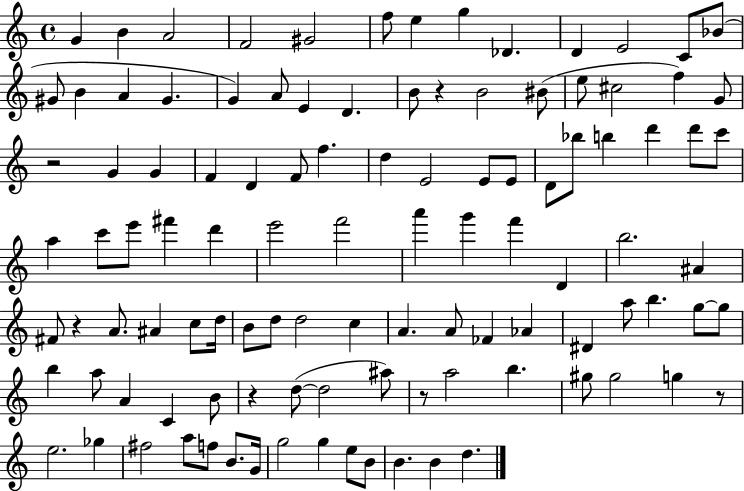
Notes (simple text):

G4/q B4/q A4/h F4/h G#4/h F5/e E5/q G5/q Db4/q. D4/q E4/h C4/e Bb4/e G#4/e B4/q A4/q G#4/q. G4/q A4/e E4/q D4/q. B4/e R/q B4/h B#4/e E5/e C#5/h F5/q G4/e R/h G4/q G4/q F4/q D4/q F4/e F5/q. D5/q E4/h E4/e E4/e D4/e Bb5/e B5/q D6/q D6/e C6/e A5/q C6/e E6/e F#6/q D6/q E6/h F6/h A6/q G6/q F6/q D4/q B5/h. A#4/q F#4/e R/q A4/e. A#4/q C5/e D5/s B4/e D5/e D5/h C5/q A4/q. A4/e Fb4/q Ab4/q D#4/q A5/e B5/q. G5/e G5/e B5/q A5/e A4/q C4/q B4/e R/q D5/e D5/h A#5/e R/e A5/h B5/q. G#5/e G#5/h G5/q R/e E5/h. Gb5/q F#5/h A5/e F5/e B4/e. G4/s G5/h G5/q E5/e B4/e B4/q. B4/q D5/q.